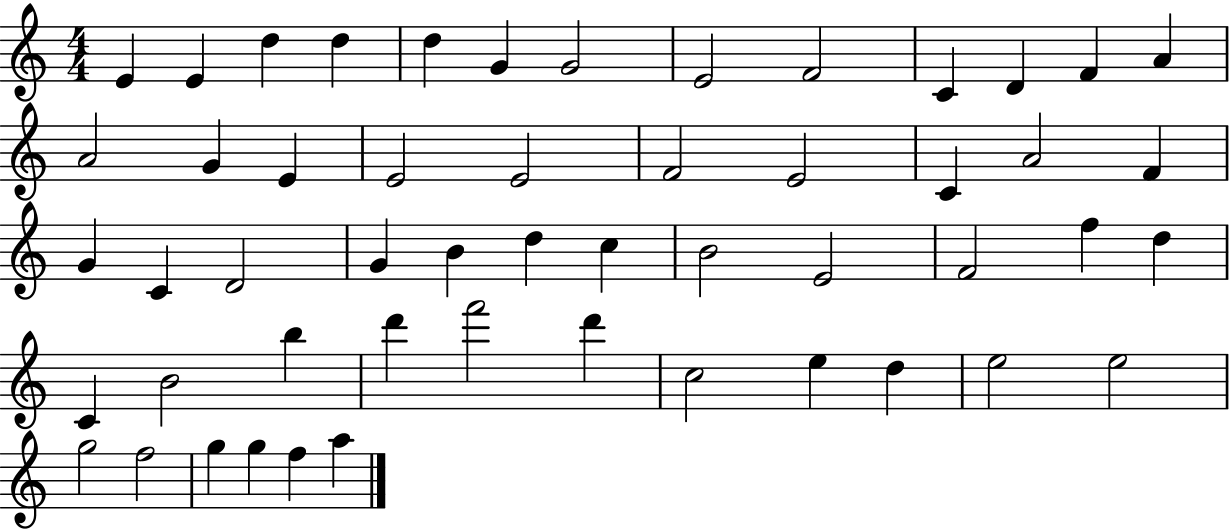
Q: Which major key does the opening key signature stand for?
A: C major